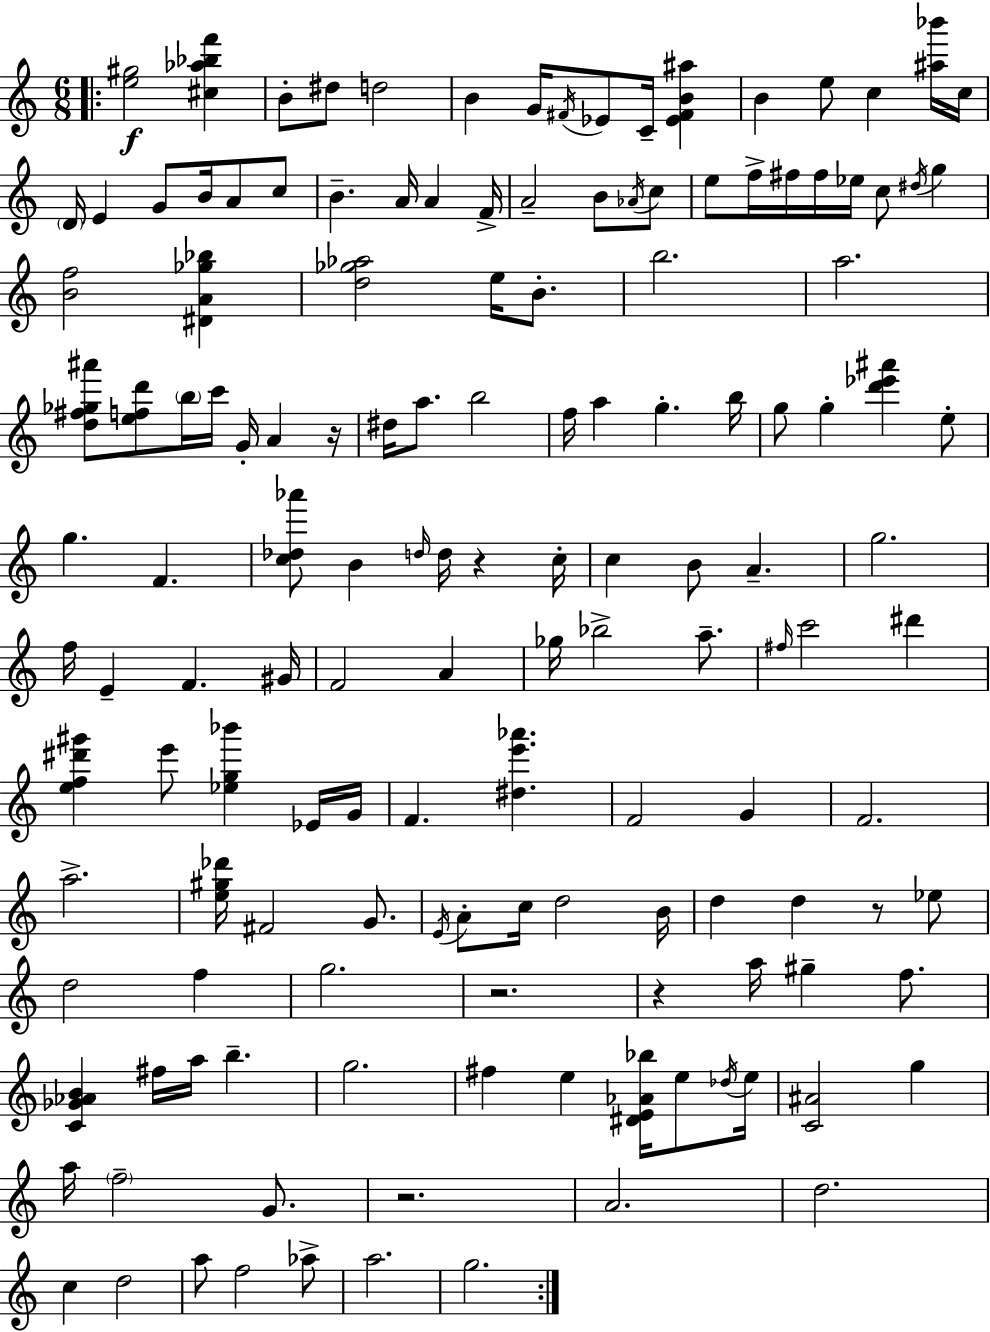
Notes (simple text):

[E5,G#5]/h [C#5,Ab5,Bb5,F6]/q B4/e D#5/e D5/h B4/q G4/s {F#4/s} Eb4/e C4/s [Eb4,F#4,B4,A#5]/q B4/q E5/e C5/q [A#5,Bb6]/s C5/s D4/s E4/q G4/e B4/s A4/e C5/e B4/q. A4/s A4/q F4/s A4/h B4/e {Ab4/s} C5/e E5/e F5/s F#5/s F#5/s Eb5/s C5/e {D#5/s} G5/q [B4,F5]/h [D#4,A4,Gb5,Bb5]/q [D5,Gb5,Ab5]/h E5/s B4/e. B5/h. A5/h. [D5,F#5,Gb5,A#6]/e [E5,F5,D6]/e B5/s C6/s G4/s A4/q R/s D#5/s A5/e. B5/h F5/s A5/q G5/q. B5/s G5/e G5/q [D6,Eb6,A#6]/q E5/e G5/q. F4/q. [C5,Db5,Ab6]/e B4/q {D5/s} D5/s R/q C5/s C5/q B4/e A4/q. G5/h. F5/s E4/q F4/q. G#4/s F4/h A4/q Gb5/s Bb5/h A5/e. {F#5/s} C6/h D#6/q [E5,F5,D#6,G#6]/q E6/e [Eb5,G5,Bb6]/q Eb4/s G4/s F4/q. [D#5,E6,Ab6]/q. F4/h G4/q F4/h. A5/h. [E5,G#5,Db6]/s F#4/h G4/e. {E4/s} A4/e C5/s D5/h B4/s D5/q D5/q R/e Eb5/e D5/h F5/q G5/h. R/h. R/q A5/s G#5/q F5/e. [C4,Gb4,Ab4,B4]/q F#5/s A5/s B5/q. G5/h. F#5/q E5/q [D#4,E4,Ab4,Bb5]/s E5/e {Db5/s} E5/s [C4,A#4]/h G5/q A5/s F5/h G4/e. R/h. A4/h. D5/h. C5/q D5/h A5/e F5/h Ab5/e A5/h. G5/h.